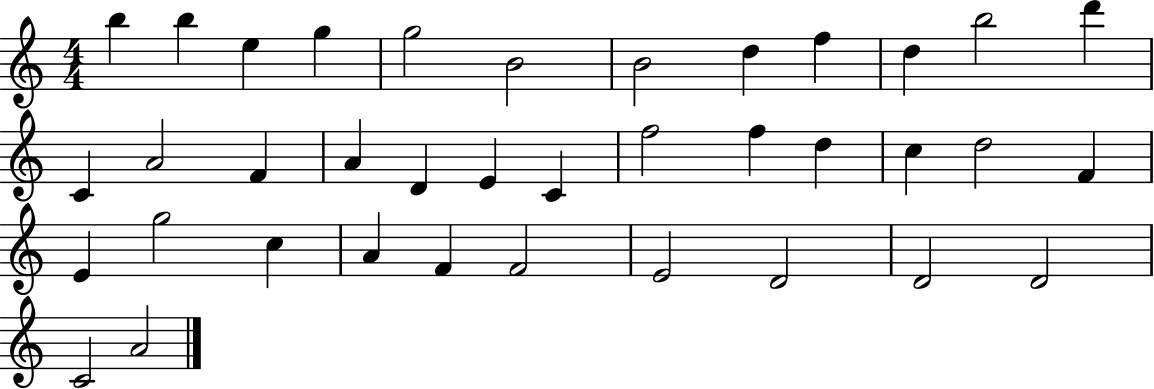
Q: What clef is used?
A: treble